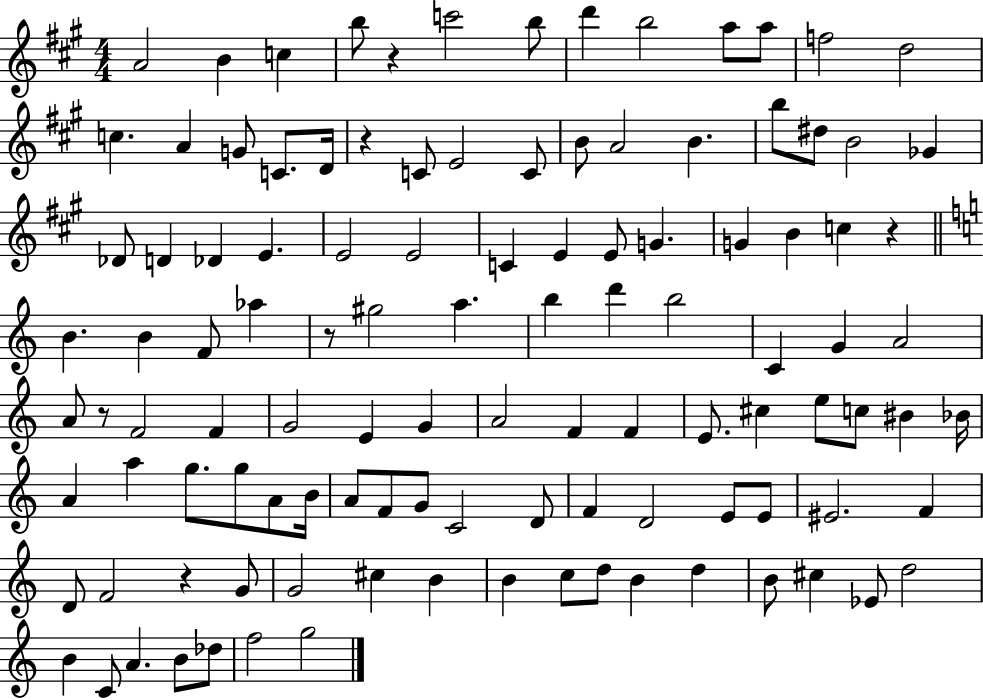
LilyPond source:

{
  \clef treble
  \numericTimeSignature
  \time 4/4
  \key a \major
  a'2 b'4 c''4 | b''8 r4 c'''2 b''8 | d'''4 b''2 a''8 a''8 | f''2 d''2 | \break c''4. a'4 g'8 c'8. d'16 | r4 c'8 e'2 c'8 | b'8 a'2 b'4. | b''8 dis''8 b'2 ges'4 | \break des'8 d'4 des'4 e'4. | e'2 e'2 | c'4 e'4 e'8 g'4. | g'4 b'4 c''4 r4 | \break \bar "||" \break \key c \major b'4. b'4 f'8 aes''4 | r8 gis''2 a''4. | b''4 d'''4 b''2 | c'4 g'4 a'2 | \break a'8 r8 f'2 f'4 | g'2 e'4 g'4 | a'2 f'4 f'4 | e'8. cis''4 e''8 c''8 bis'4 bes'16 | \break a'4 a''4 g''8. g''8 a'8 b'16 | a'8 f'8 g'8 c'2 d'8 | f'4 d'2 e'8 e'8 | eis'2. f'4 | \break d'8 f'2 r4 g'8 | g'2 cis''4 b'4 | b'4 c''8 d''8 b'4 d''4 | b'8 cis''4 ees'8 d''2 | \break b'4 c'8 a'4. b'8 des''8 | f''2 g''2 | \bar "|."
}